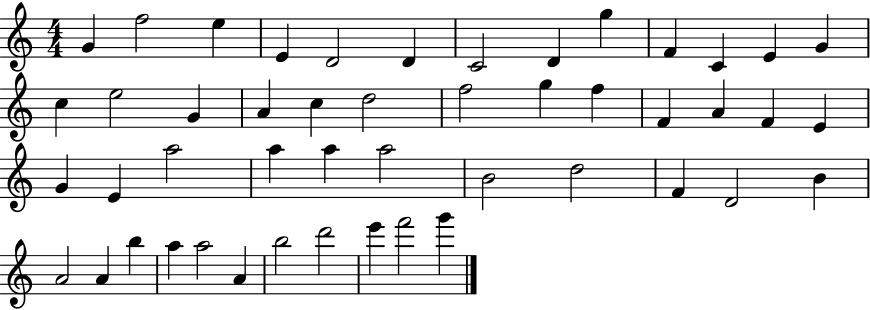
G4/q F5/h E5/q E4/q D4/h D4/q C4/h D4/q G5/q F4/q C4/q E4/q G4/q C5/q E5/h G4/q A4/q C5/q D5/h F5/h G5/q F5/q F4/q A4/q F4/q E4/q G4/q E4/q A5/h A5/q A5/q A5/h B4/h D5/h F4/q D4/h B4/q A4/h A4/q B5/q A5/q A5/h A4/q B5/h D6/h E6/q F6/h G6/q